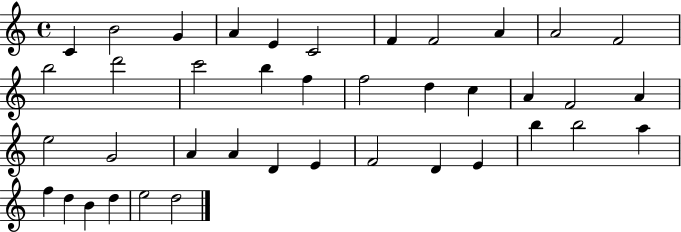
{
  \clef treble
  \time 4/4
  \defaultTimeSignature
  \key c \major
  c'4 b'2 g'4 | a'4 e'4 c'2 | f'4 f'2 a'4 | a'2 f'2 | \break b''2 d'''2 | c'''2 b''4 f''4 | f''2 d''4 c''4 | a'4 f'2 a'4 | \break e''2 g'2 | a'4 a'4 d'4 e'4 | f'2 d'4 e'4 | b''4 b''2 a''4 | \break f''4 d''4 b'4 d''4 | e''2 d''2 | \bar "|."
}